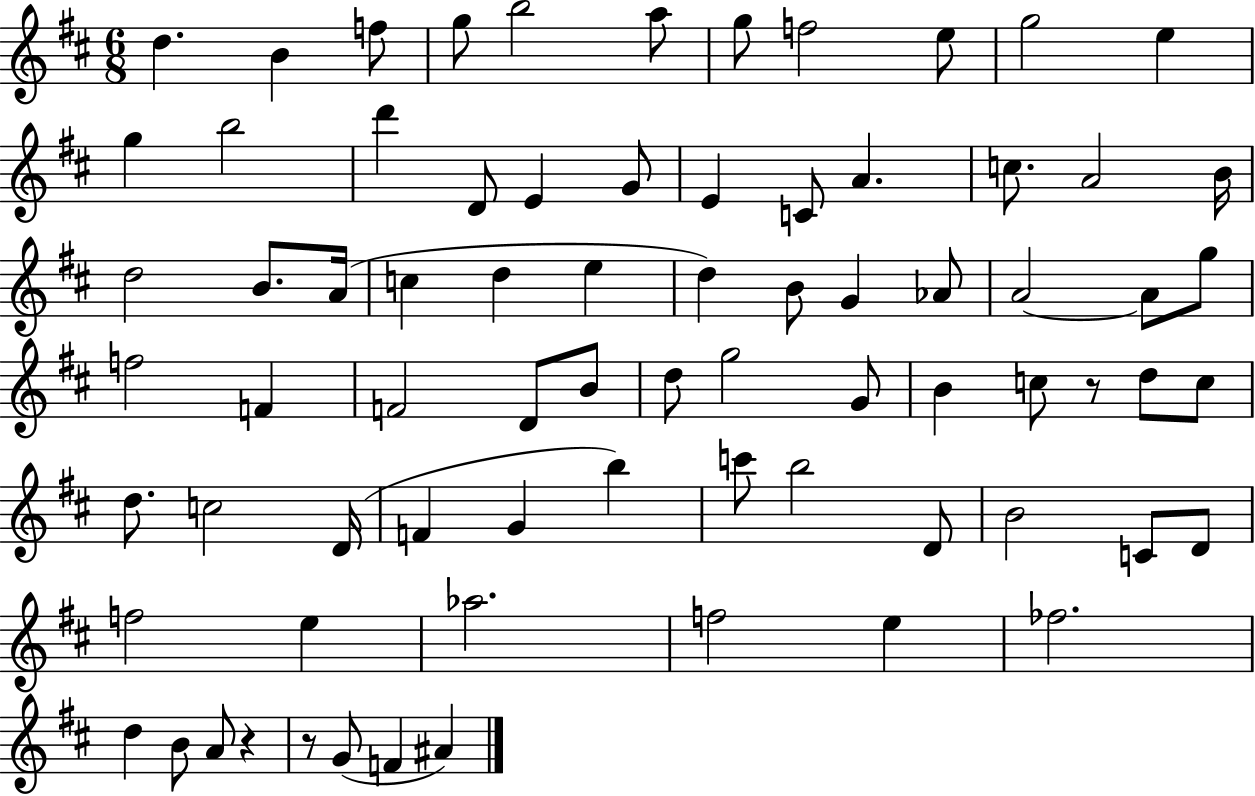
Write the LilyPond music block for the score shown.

{
  \clef treble
  \numericTimeSignature
  \time 6/8
  \key d \major
  d''4. b'4 f''8 | g''8 b''2 a''8 | g''8 f''2 e''8 | g''2 e''4 | \break g''4 b''2 | d'''4 d'8 e'4 g'8 | e'4 c'8 a'4. | c''8. a'2 b'16 | \break d''2 b'8. a'16( | c''4 d''4 e''4 | d''4) b'8 g'4 aes'8 | a'2~ a'8 g''8 | \break f''2 f'4 | f'2 d'8 b'8 | d''8 g''2 g'8 | b'4 c''8 r8 d''8 c''8 | \break d''8. c''2 d'16( | f'4 g'4 b''4) | c'''8 b''2 d'8 | b'2 c'8 d'8 | \break f''2 e''4 | aes''2. | f''2 e''4 | fes''2. | \break d''4 b'8 a'8 r4 | r8 g'8( f'4 ais'4) | \bar "|."
}